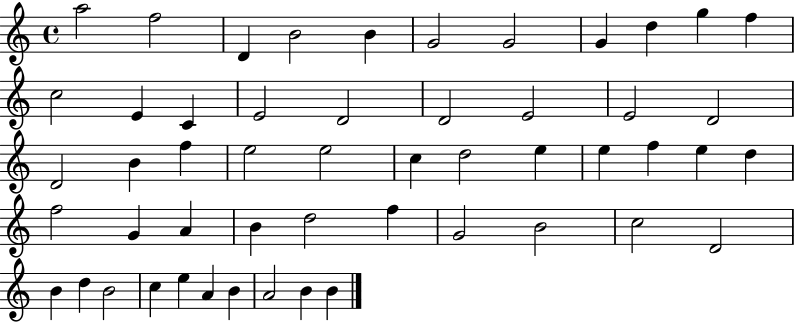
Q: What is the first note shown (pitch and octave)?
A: A5